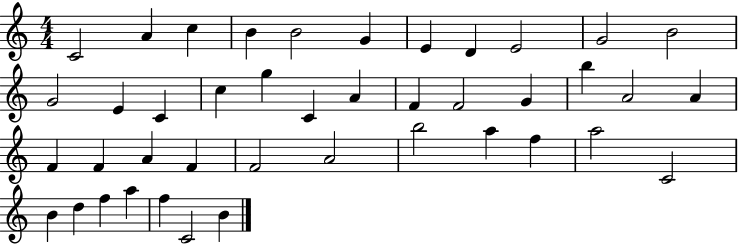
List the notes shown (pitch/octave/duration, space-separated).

C4/h A4/q C5/q B4/q B4/h G4/q E4/q D4/q E4/h G4/h B4/h G4/h E4/q C4/q C5/q G5/q C4/q A4/q F4/q F4/h G4/q B5/q A4/h A4/q F4/q F4/q A4/q F4/q F4/h A4/h B5/h A5/q F5/q A5/h C4/h B4/q D5/q F5/q A5/q F5/q C4/h B4/q